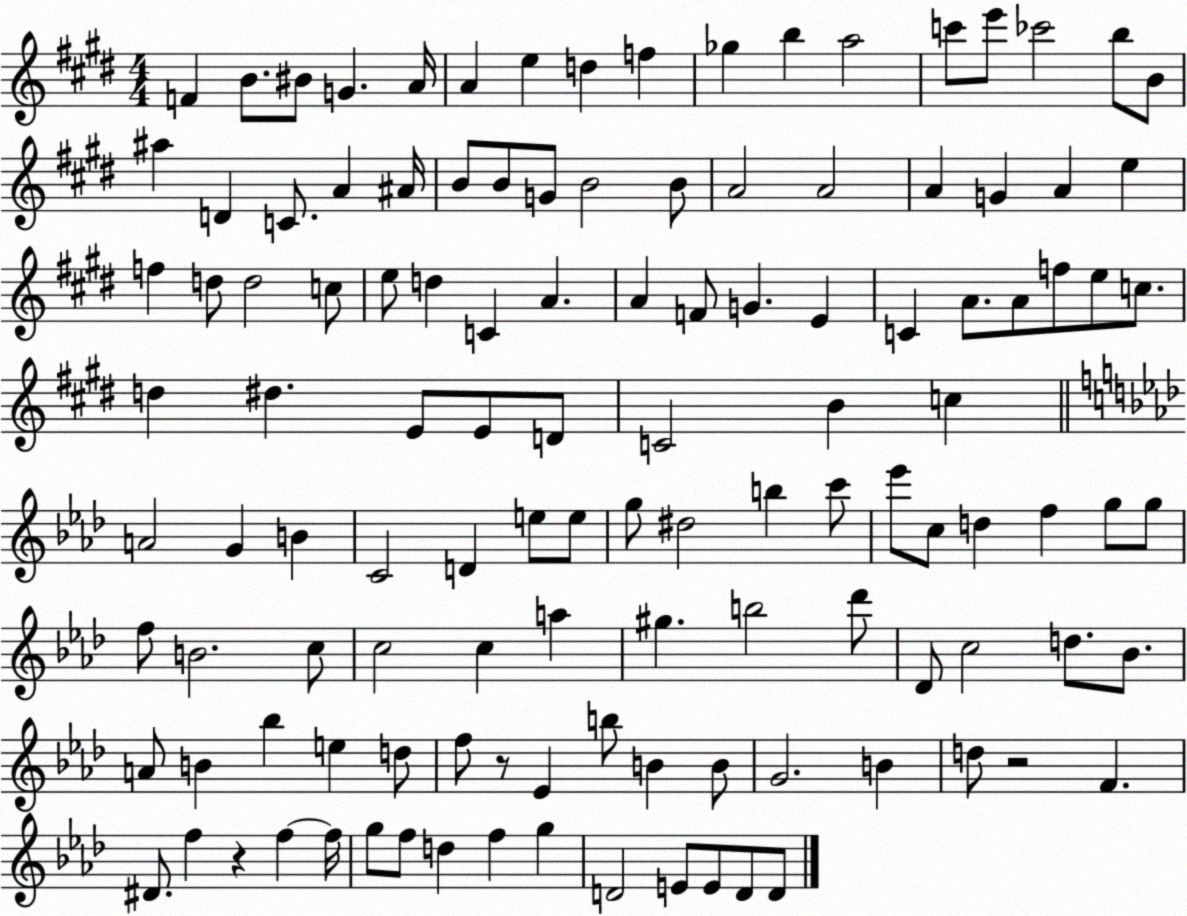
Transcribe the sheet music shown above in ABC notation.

X:1
T:
M:4/4
L:1/8
K:E
=F2 B3/2 ^B =G3 A/2 | A2 e2 =d2 =f2 | _g2 b2 a4 | =c' e' _c'4 b B |
^a2 =D2 =C3/2 =A2 ^A/2 | B B =G B4 B | A4 A4 | A2 =G2 A2 e2 |
=f2 =d =d4 =c | e =d2 =C2 A3 | A2 =F =G3 E2 | =C2 A3/2 A =f e =c3/2 |
=d2 ^d3 E E =D | =C4 B2 =c2 ||
K:Ab
=A4 G2 =B2 | C4 =D2 =e =e | g ^d4 =b2 c' | e' c =d2 f2 g g |
f =B6 c | c4 c2 =a2 | ^g3 =b4 d' | D c4 =d3/2 B3/2 |
=A =B2 _b2 =e2 =d | f z E2 =b =B2 =B | G6 =B2 | =d z4 F3 |
^D3/2 f2 z2 f2- f/2 | g f =d2 f2 g2 | =D4 =E =E =D =D |]